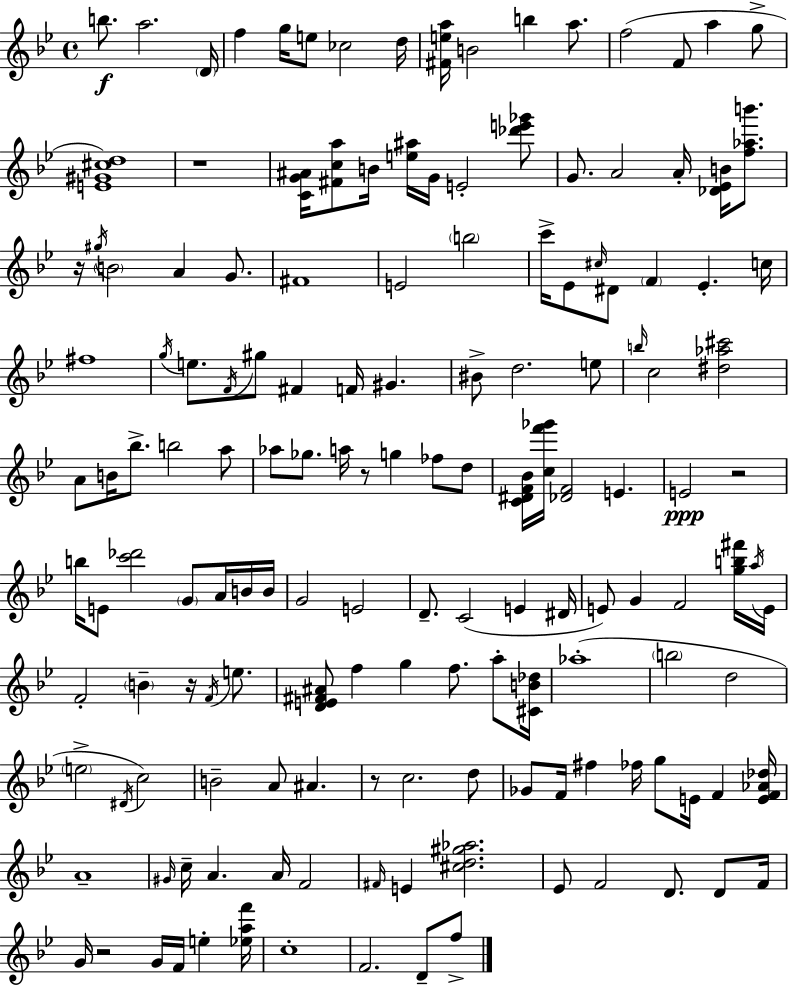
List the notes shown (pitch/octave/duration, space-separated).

B5/e. A5/h. D4/s F5/q G5/s E5/e Cb5/h D5/s [F#4,E5,A5]/s B4/h B5/q A5/e. F5/h F4/e A5/q G5/e [E4,G#4,C#5,D5]/w R/w [C4,G4,A#4]/s [F#4,C5,A5]/e B4/s [E5,A#5]/s G4/s E4/h [Db6,E6,Gb6]/e G4/e. A4/h A4/s [Db4,Eb4,B4]/s [F5,Ab5,B6]/e. R/s {G#5/s} B4/h A4/q G4/e. F#4/w E4/h B5/h C6/s Eb4/e {C#5/s} D#4/e F4/q Eb4/q. C5/s F#5/w {G5/s} E5/e. {F4/s} G#5/e F#4/q F4/s G#4/q. B#4/e D5/h. E5/e {B5/s} C5/h [D#5,Ab5,C#6]/h A4/e B4/s Bb5/e. B5/h A5/e Ab5/e Gb5/e. A5/s R/e G5/q Fb5/e D5/e [C4,D#4,F4,Bb4]/s [C5,F6,Gb6]/s [Db4,F4]/h E4/q. E4/h R/h B5/s E4/e [C6,Db6]/h G4/e A4/s B4/s B4/s G4/h E4/h D4/e. C4/h E4/q D#4/s E4/e G4/q F4/h [G5,B5,F#6]/s {A5/s} E4/s F4/h B4/q R/s {F4/s} E5/e. [D4,E4,F#4,A#4]/e F5/q G5/q F5/e. A5/e [C#4,B4,Db5]/s Ab5/w B5/h D5/h E5/h {D#4/s} C5/h B4/h A4/e A#4/q. R/e C5/h. D5/e Gb4/e F4/s F#5/q Fb5/s G5/e E4/s F4/q [E4,F4,Ab4,Db5]/s A4/w {G#4/s} C5/s A4/q. A4/s F4/h {F#4/s} E4/q [C#5,D5,G#5,Ab5]/h. Eb4/e F4/h D4/e. D4/e F4/s G4/s R/h G4/s F4/s E5/q [Eb5,A5,F6]/s C5/w F4/h. D4/e F5/e